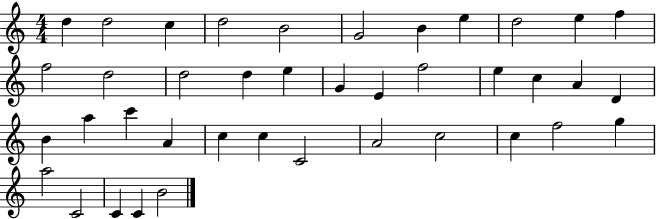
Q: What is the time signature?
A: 4/4